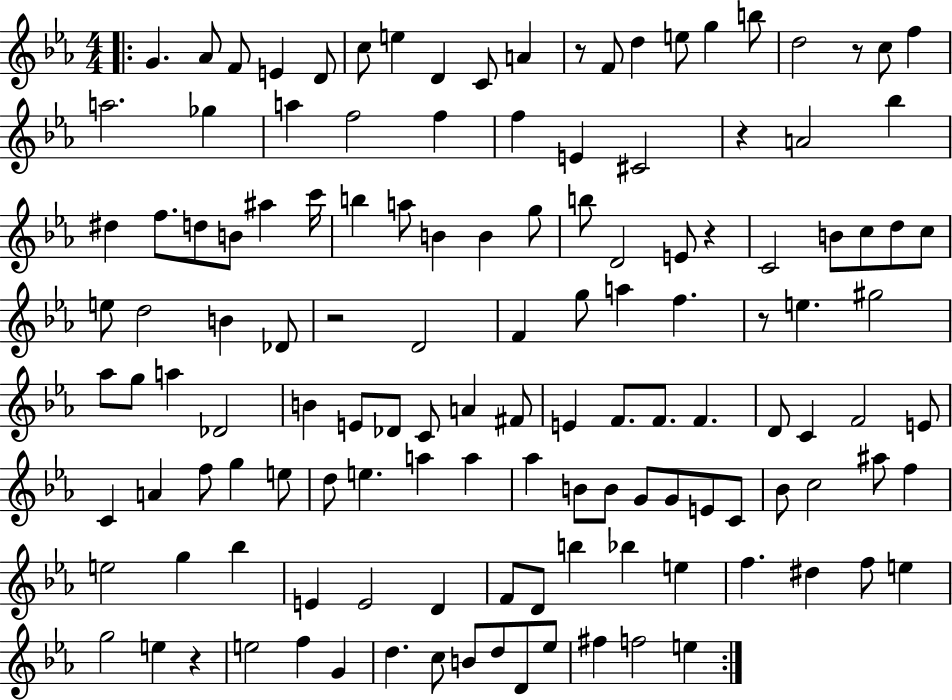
G4/q. Ab4/e F4/e E4/q D4/e C5/e E5/q D4/q C4/e A4/q R/e F4/e D5/q E5/e G5/q B5/e D5/h R/e C5/e F5/q A5/h. Gb5/q A5/q F5/h F5/q F5/q E4/q C#4/h R/q A4/h Bb5/q D#5/q F5/e. D5/e B4/e A#5/q C6/s B5/q A5/e B4/q B4/q G5/e B5/e D4/h E4/e R/q C4/h B4/e C5/e D5/e C5/e E5/e D5/h B4/q Db4/e R/h D4/h F4/q G5/e A5/q F5/q. R/e E5/q. G#5/h Ab5/e G5/e A5/q Db4/h B4/q E4/e Db4/e C4/e A4/q F#4/e E4/q F4/e. F4/e. F4/q. D4/e C4/q F4/h E4/e C4/q A4/q F5/e G5/q E5/e D5/e E5/q. A5/q A5/q Ab5/q B4/e B4/e G4/e G4/e E4/e C4/e Bb4/e C5/h A#5/e F5/q E5/h G5/q Bb5/q E4/q E4/h D4/q F4/e D4/e B5/q Bb5/q E5/q F5/q. D#5/q F5/e E5/q G5/h E5/q R/q E5/h F5/q G4/q D5/q. C5/e B4/e D5/e D4/e Eb5/e F#5/q F5/h E5/q